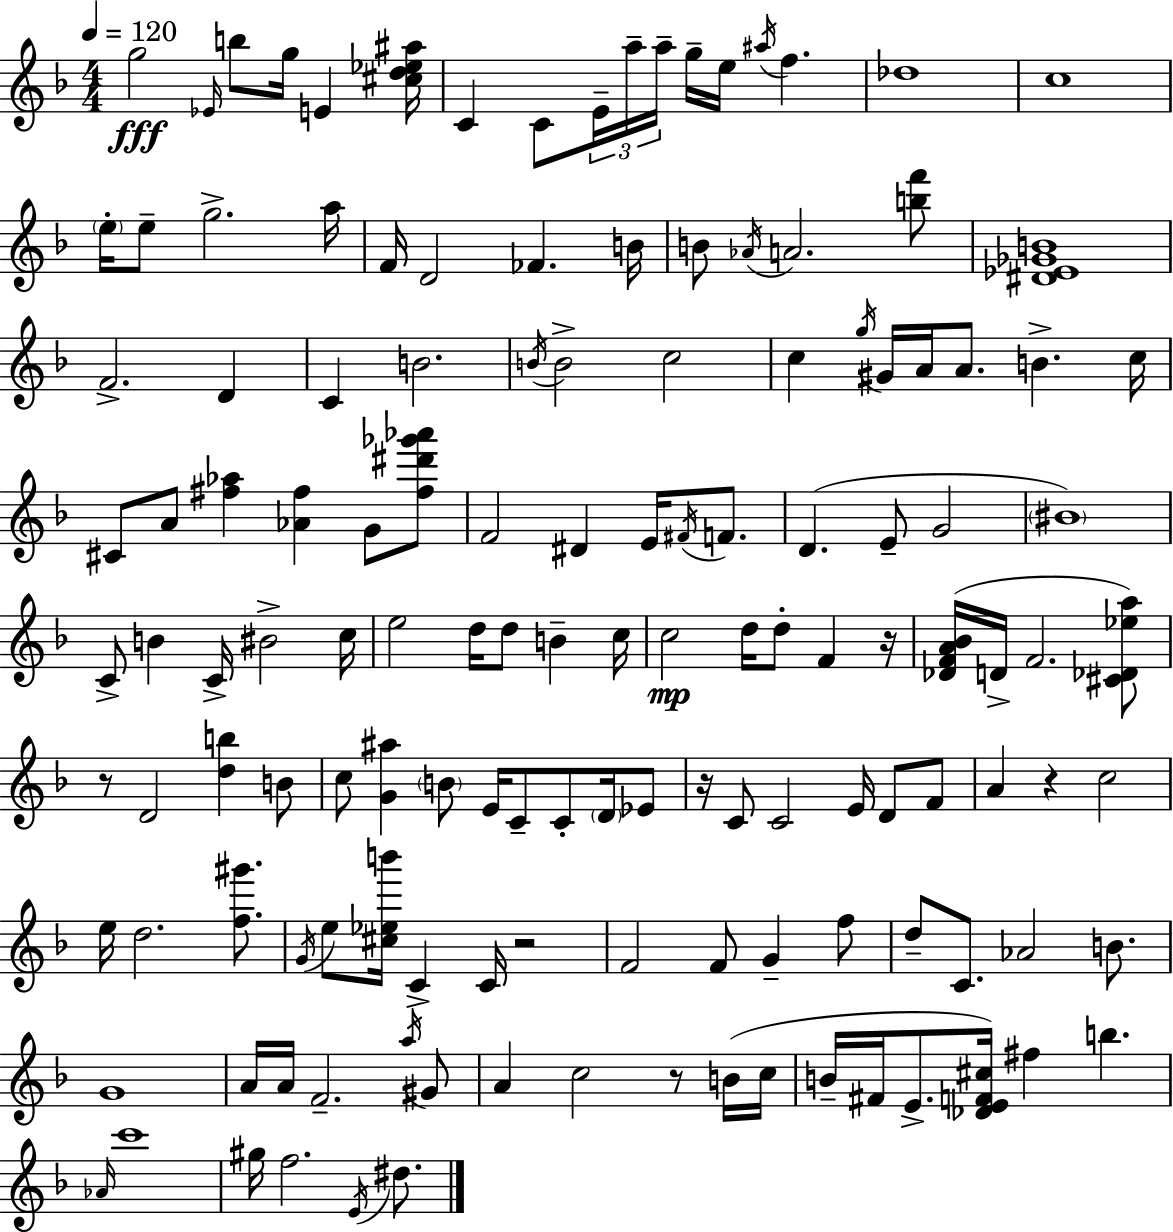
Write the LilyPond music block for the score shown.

{
  \clef treble
  \numericTimeSignature
  \time 4/4
  \key f \major
  \tempo 4 = 120
  g''2\fff \grace { ees'16 } b''8 g''16 e'4 <cis'' d'' ees'' ais''>16 | c'4 c'8 \tuplet 3/2 { e'16-- a''16-- a''16-- } g''16-- e''16 \acciaccatura { ais''16 } f''4. | des''1 | c''1 | \break \parenthesize e''16-. e''8-- g''2.-> a''16 | f'16 d'2 fes'4. b'16 | b'8 \acciaccatura { aes'16 } a'2. <b'' f'''>8 | <dis' ees' ges' b'>1 | \break f'2.-> d'4 | c'4 b'2. | \acciaccatura { b'16 } b'2-> c''2 | c''4 \acciaccatura { g''16 } gis'16 a'16 a'8. b'4.-> c''16 | \break cis'8 a'8 <fis'' aes''>4 <aes' fis''>4 g'8 <fis'' dis''' ges''' aes'''>8 | f'2 dis'4 e'16 \acciaccatura { fis'16 } f'8. | d'4.( e'8-- g'2 | \parenthesize bis'1) | \break c'8-> b'4 c'16-> bis'2-> c''16 | e''2 d''16 d''8 b'4-- c''16 | c''2\mp d''16 d''8-. f'4 r16 | <des' f' a' bes'>16( d'16-> f'2. <cis' des' ees'' a''>8) | \break r8 d'2 <d'' b''>4 b'8 | c''8 <g' ais''>4 \parenthesize b'8 e'16 c'8-- c'8-. \parenthesize d'16 ees'8 | r16 c'8 c'2 e'16 d'8 f'8 | a'4 r4 c''2 | \break e''16 d''2. <f'' gis'''>8. | \acciaccatura { g'16 } e''8 <cis'' ees'' b'''>16 c'4-> c'16 r2 | f'2 f'8 g'4-- f''8 | d''8-- c'8. aes'2 b'8. | \break g'1 | a'16 a'16 f'2.-- \acciaccatura { a''16 } gis'8 | a'4 c''2 r8 b'16( c''16 | b'16-- fis'16 e'8.-> <des' e' f' cis''>16) fis''4 b''4. | \break \grace { aes'16 } c'''1 | gis''16 f''2. \acciaccatura { e'16 } dis''8. | \bar "|."
}